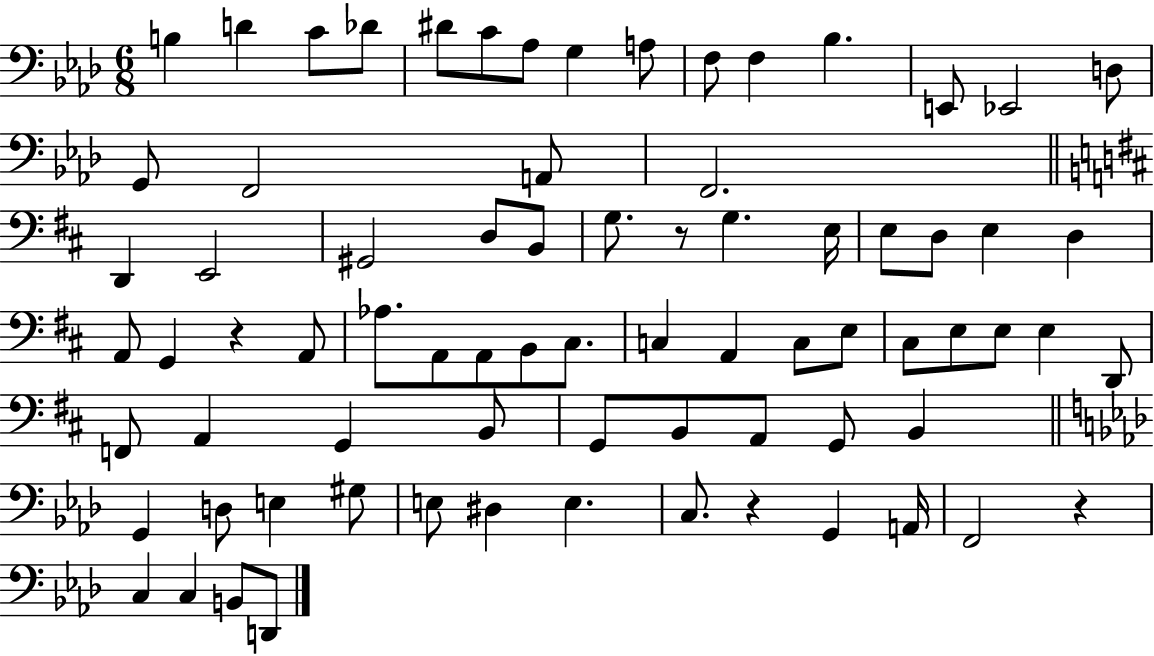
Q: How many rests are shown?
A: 4